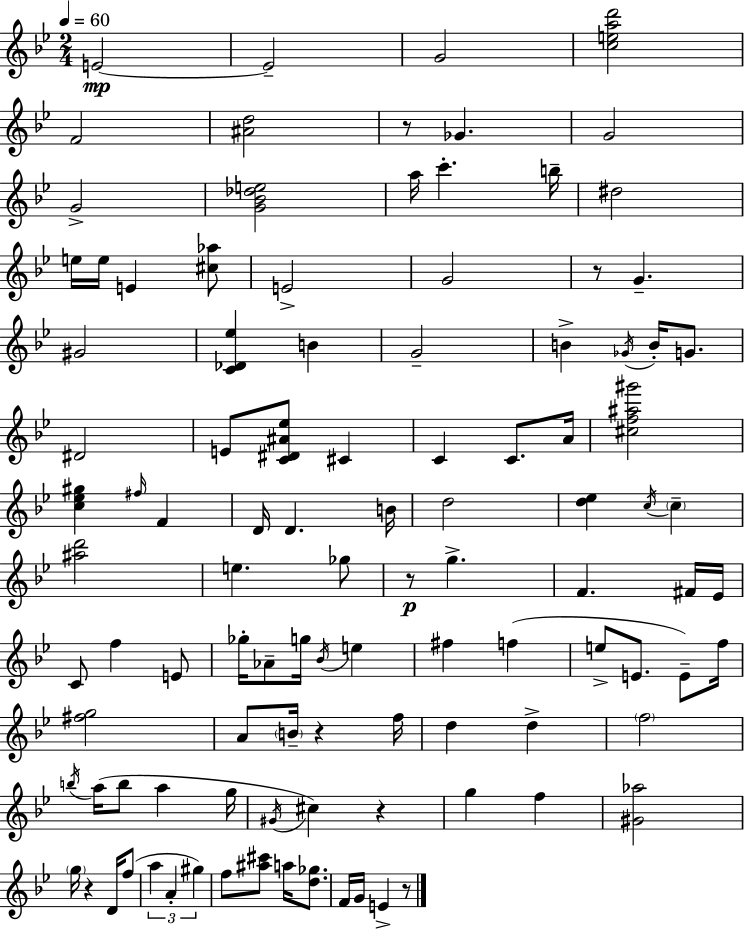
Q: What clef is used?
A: treble